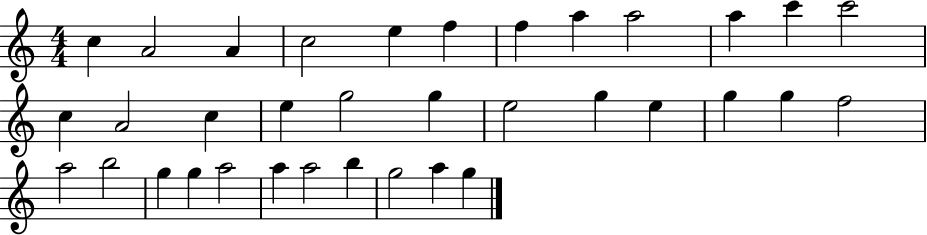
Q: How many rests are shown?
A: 0